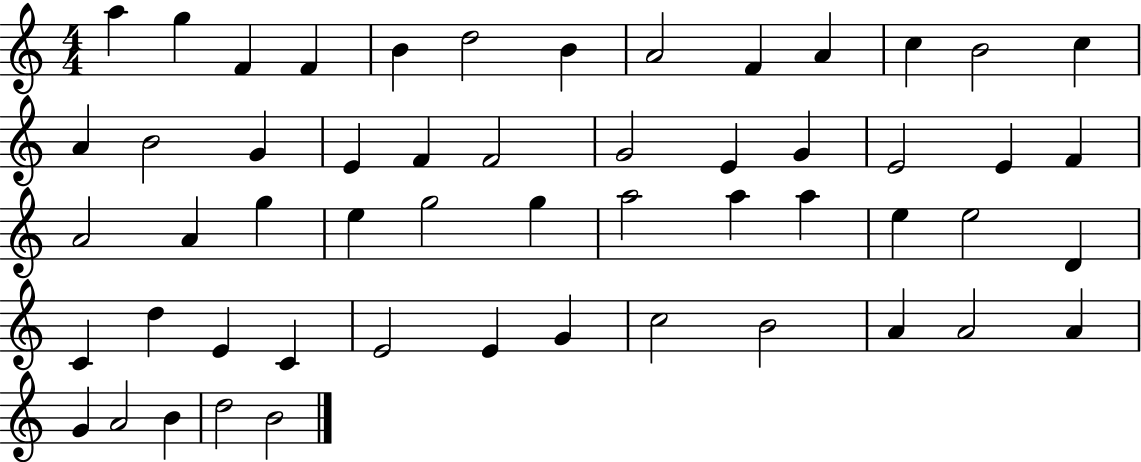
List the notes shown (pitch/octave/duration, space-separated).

A5/q G5/q F4/q F4/q B4/q D5/h B4/q A4/h F4/q A4/q C5/q B4/h C5/q A4/q B4/h G4/q E4/q F4/q F4/h G4/h E4/q G4/q E4/h E4/q F4/q A4/h A4/q G5/q E5/q G5/h G5/q A5/h A5/q A5/q E5/q E5/h D4/q C4/q D5/q E4/q C4/q E4/h E4/q G4/q C5/h B4/h A4/q A4/h A4/q G4/q A4/h B4/q D5/h B4/h